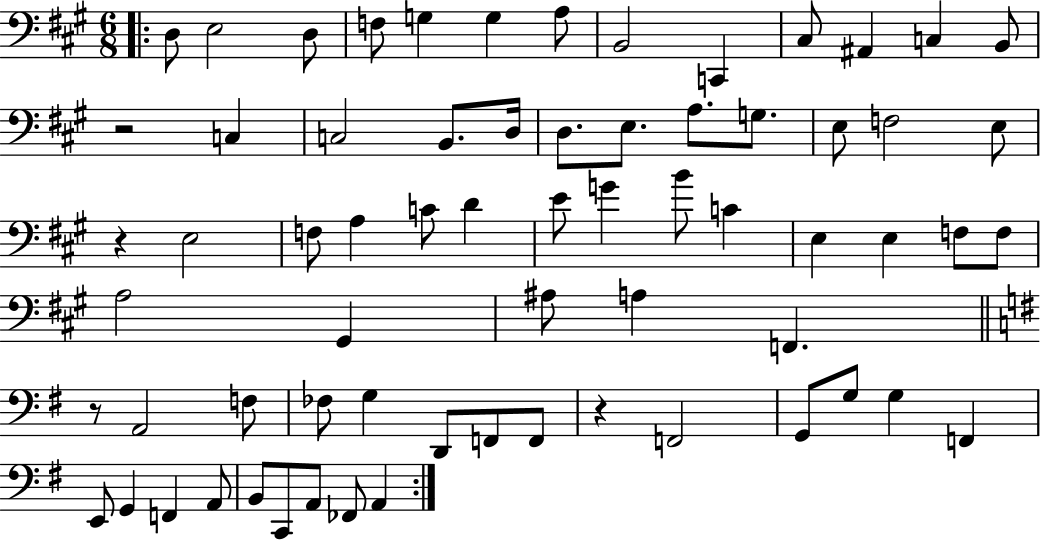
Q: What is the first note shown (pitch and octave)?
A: D3